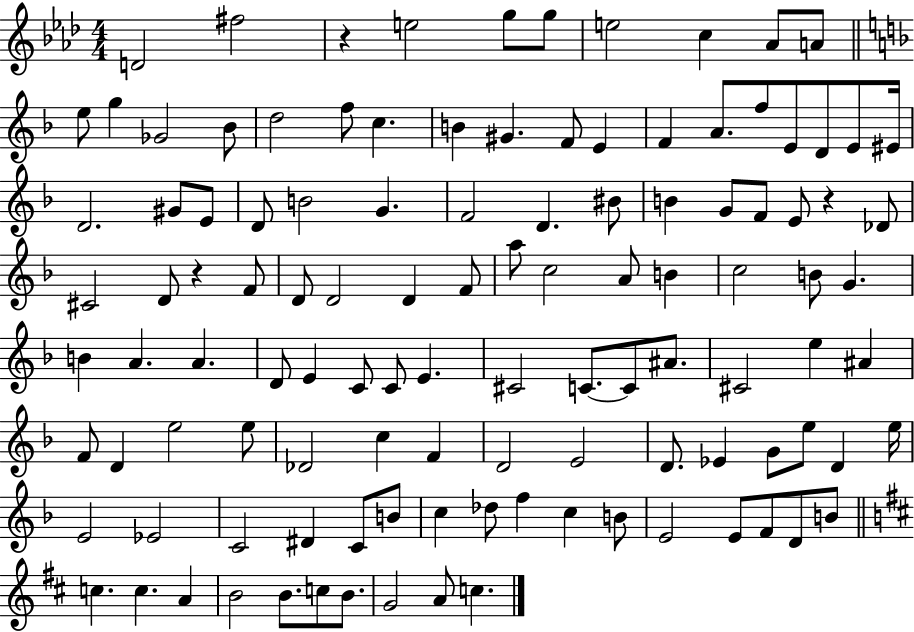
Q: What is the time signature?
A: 4/4